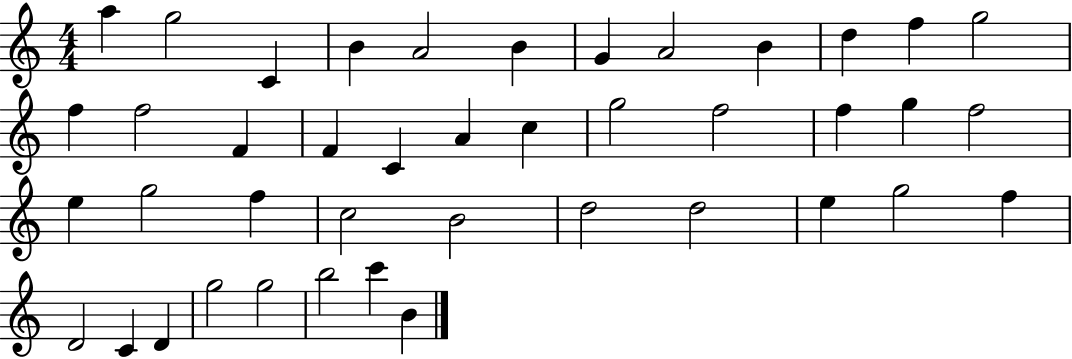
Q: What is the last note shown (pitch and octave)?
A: B4